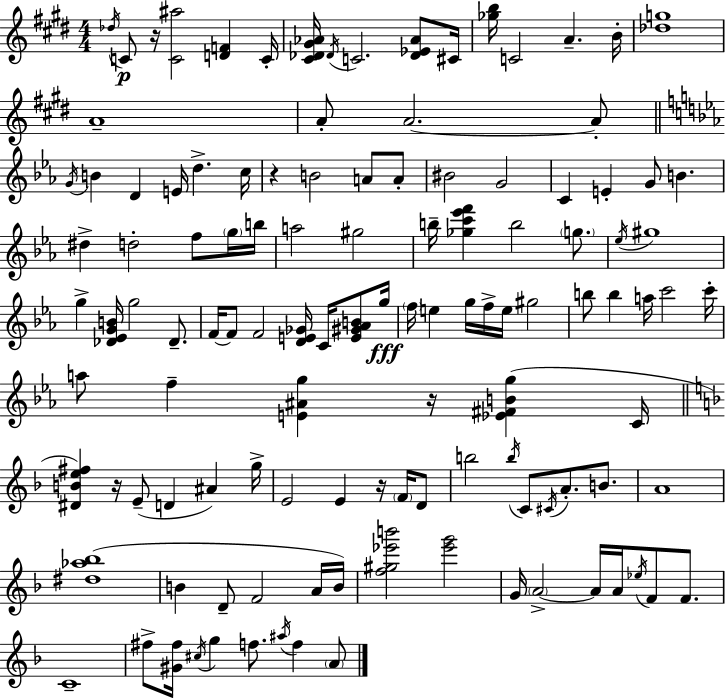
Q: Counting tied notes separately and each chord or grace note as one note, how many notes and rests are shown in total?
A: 119